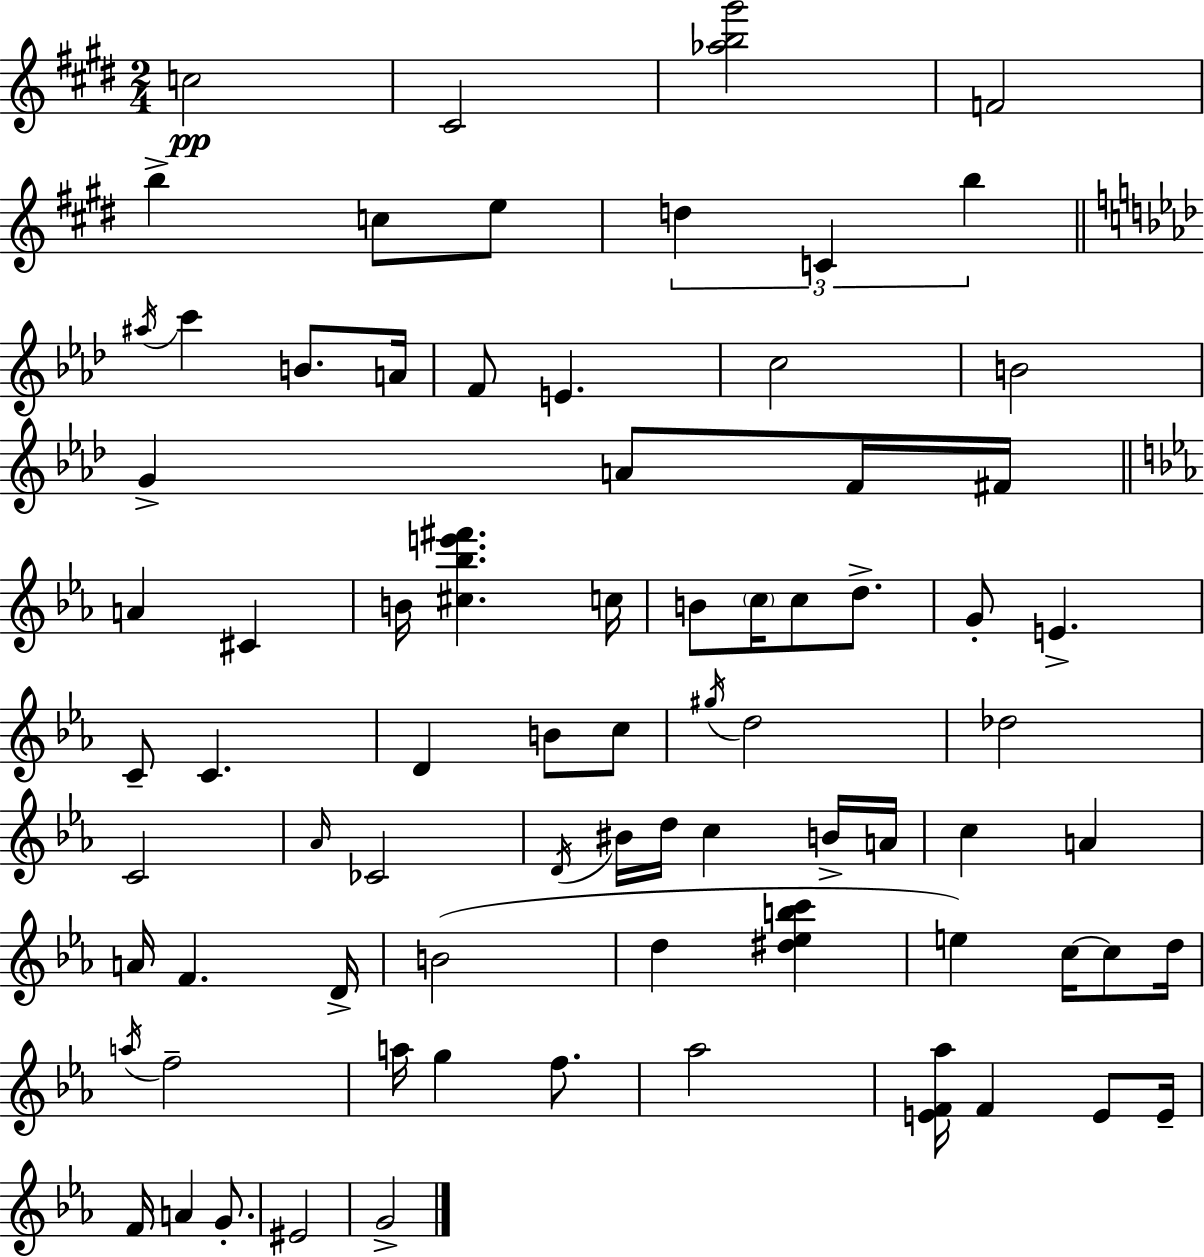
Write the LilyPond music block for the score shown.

{
  \clef treble
  \numericTimeSignature
  \time 2/4
  \key e \major
  c''2\pp | cis'2 | <aes'' b'' gis'''>2 | f'2 | \break b''4-> c''8 e''8 | \tuplet 3/2 { d''4 c'4 b''4 } | \bar "||" \break \key aes \major \acciaccatura { ais''16 } c'''4 b'8. a'16 | f'8 e'4. | c''2 | b'2 | \break g'4-> a'8 f'16 fis'16 | \bar "||" \break \key ees \major a'4 cis'4 | b'16 <cis'' bes'' e''' fis'''>4. c''16 | b'8 \parenthesize c''16 c''8 d''8.-> | g'8-. e'4.-> | \break c'8-- c'4. | d'4 b'8 c''8 | \acciaccatura { gis''16 } d''2 | des''2 | \break c'2 | \grace { aes'16 } ces'2 | \acciaccatura { d'16 } bis'16 d''16 c''4 b'16-> a'16 | c''4 a'4 | \break a'16 f'4. d'16-> | b'2( | d''4 <dis'' ees'' b'' c'''>4 | e''4) c''16~ c''8 d''16 | \break \acciaccatura { a''16 } f''2-- | a''16 g''4 f''8. | aes''2 | <e' f' aes''>16 f'4 e'8 e'16-- | \break f'16 a'4 g'8.-. | eis'2 | g'2-> | \bar "|."
}